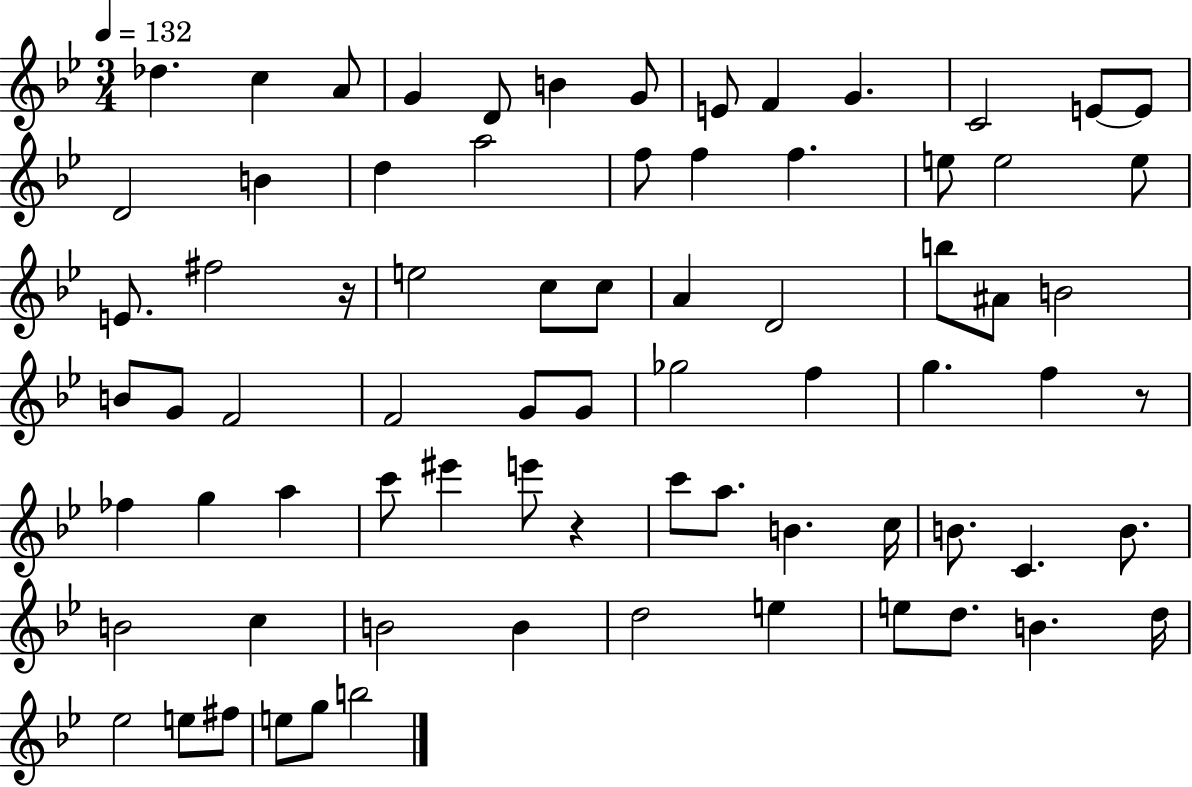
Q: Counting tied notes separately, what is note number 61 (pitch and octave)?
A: D5